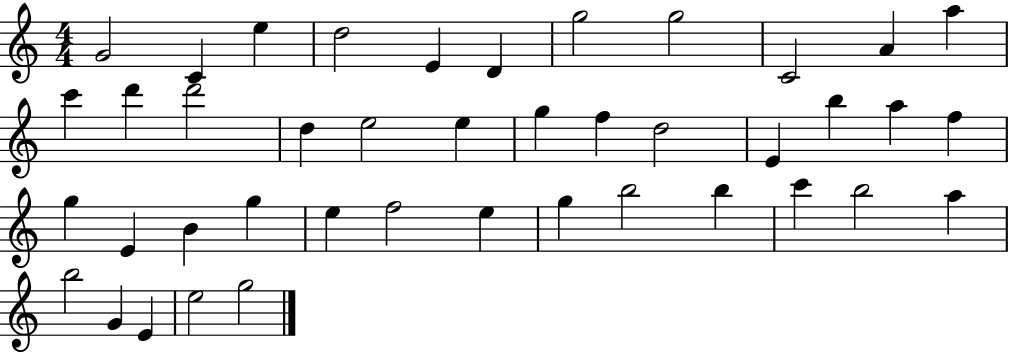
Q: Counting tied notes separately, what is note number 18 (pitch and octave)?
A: G5